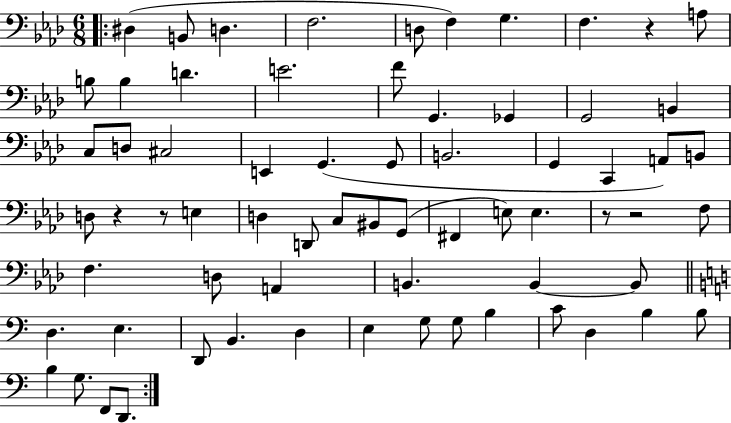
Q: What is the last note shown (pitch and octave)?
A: D2